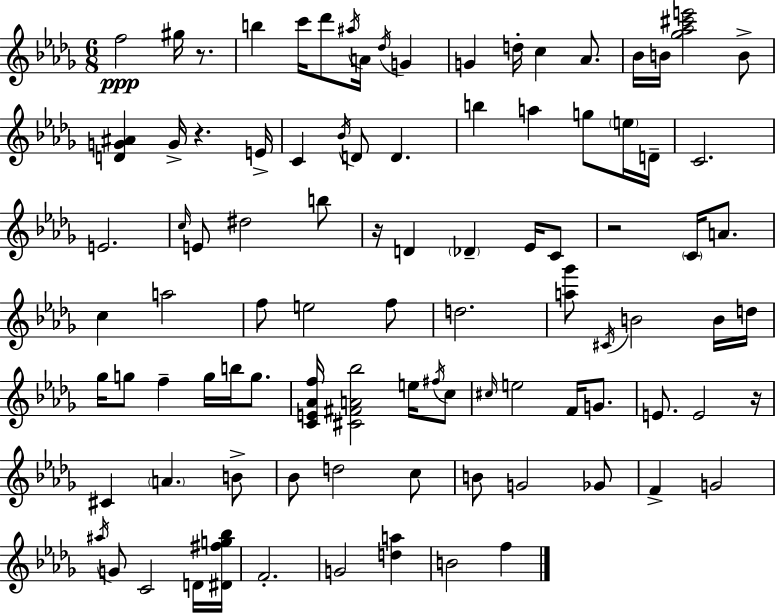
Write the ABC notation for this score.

X:1
T:
M:6/8
L:1/8
K:Bbm
!ppp!f4 ^g/2 z3/2 | =b2 c'/2 d' {/^a/2} =A/2 {/d/2} =G2 | =G2 .=d/2 c2 A3/2 | B/2 =B/2 [ga^c'=e']4 !accent!=B |
[=D=G^A]2 !accent!=G/2 z3 !accent!=E/2 | C2 {/B/2} =D =D3 | =b2 =a2 =g =e/2 !tenuto!=D/2 | C6 |
=E6 | {c/2} =E ^d4 =b | z/2 =D2 !tenuto!_D2 E/2 C | z4 C/2 =A3/2 |
c2 =a4 | f =e4 f | =d6 | [=ag'] {/^C/2} =B4 =B/2 =d/2 |
g/2 =g !tenuto!f2 =g/2 =b/2 =g3/2 | [C=EAf]/2 [^C^F=Ab]4 =e/2 {/^f/2} =c | {^c/2} =e4 F/2 =G3/2 | =E3/2 =E4 z/2 |
^C2 =A3 !accent!=B | B =d4 c | =B =G4 _G | !accent!F2 =G4 |
{/^a/2} =G C4 =D/2 [^D^f=gb]/2 | .F6 | =G4 [=d=a]2 | =B4 f2 |]